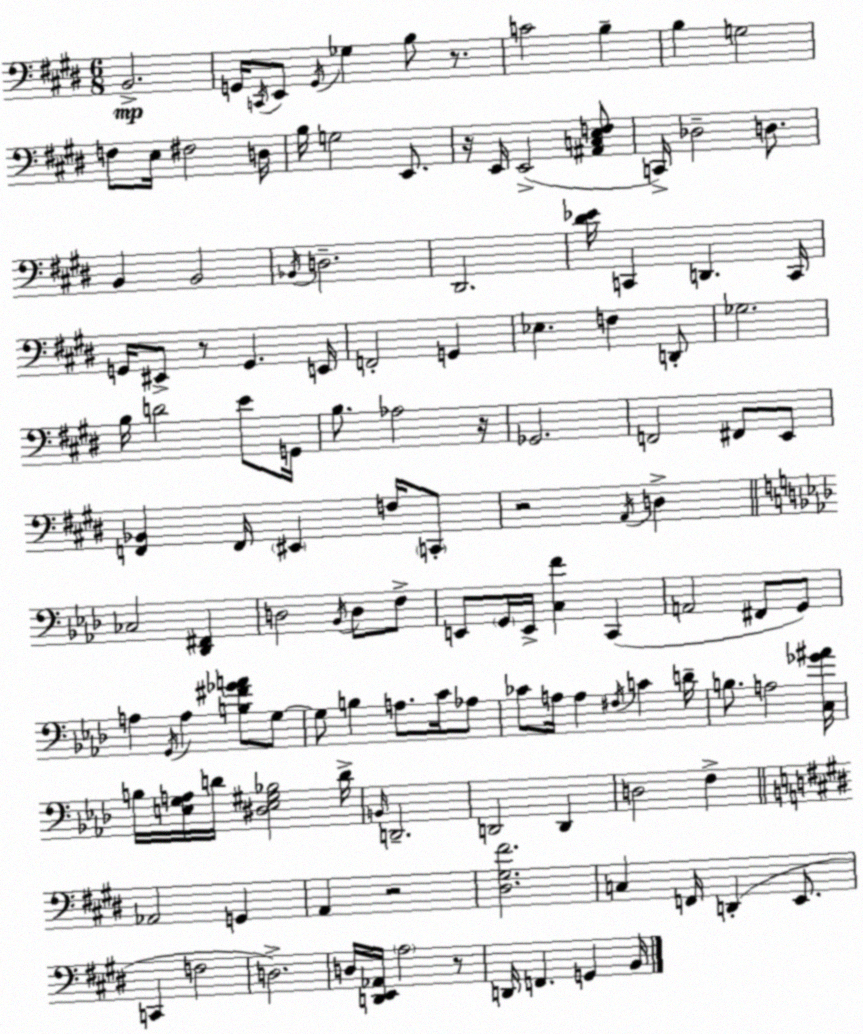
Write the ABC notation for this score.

X:1
T:
M:6/8
L:1/8
K:E clef=bass
!mp!!accent!B,,6 | =G,,/2 {/=C,,/2} E,, {/=G,,/2} _G,2 B, z3/2 | =C4 !tenuto!B,2 | B,2 =G,4 |
=F, E,/2 ^F,4 =D,/2 | B,/2 =G,4 E,,3/2 | z/2 E,,/2 (!accent!E,,4 [^A,,=C,E,=F,] | !accent!=C,,/2) !tenuto!_D,4 =D,3/2 |
B,,2 B,,4 | {/_B,,/2} !tenuto!=D,6 | D,,6 | [D_E]/2 =C,,2 =D,,3 =C,,/2 |
=G,,/2 !accent!^E,, z =G,,3 =E,,/2 | .=F,,4 =G,,2 | _E,3 =F,2 .=D,, | _G,6 |
B,/2 =D4 E =G,,/2 | B,3/2 _A,4 z/2 | _G,,6 | =F,,4 ^F,, E,, |
[=F,,_B,,]2 =F,,/2 ^E,,2 =F,/2 .=C,, | z4 {/A,,/2} !accent!=D,2 ||
K:Ab clef=bass
_C,4 [D,,^F,,]2 | =D,4 {/B,,/2} =D, !accent!F, | =E,, G,,/2 !accent!=E,,/2 [C,F]2 (C,,2 | =A,,4 ^F,, G,,) |
=A,2 {/G,,/2} =A,2 [=B,^F_G=A] =G,- | G, =B,2 =A,3/2 C/2 _A, | _C =A,/2 =A,2 {/^F,/2} =C2 !tenuto!=D/2 | =B,3/2 =A,4 [C,_G^A]/2 |
=B,/2 [=E,G,=A,]/2 =D/2 [^D,=E,^G,_B,]4 !accent!=D/2 | {=B,,/2} !tenuto!=D,,6 | =D,,4 =D,,2 | =D,4 !accent!F,2 ||
K:E clef=bass
_A,,4 =G,,2 | A,,2 z4 | [D,G,F]6 | =C,2 =F,,/2 (.=D,,2 E,,3/2 |
=C,,2 =F,4 | !accent!=D,6) | =D,/2 [=D,,E,,_A,,]/2 =A,4 z | =D,,/2 =F,,3 =G,,2 B,,/2 |]